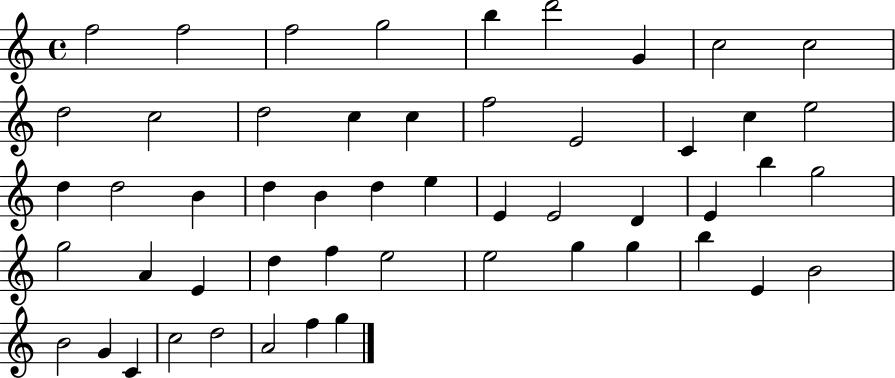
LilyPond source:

{
  \clef treble
  \time 4/4
  \defaultTimeSignature
  \key c \major
  f''2 f''2 | f''2 g''2 | b''4 d'''2 g'4 | c''2 c''2 | \break d''2 c''2 | d''2 c''4 c''4 | f''2 e'2 | c'4 c''4 e''2 | \break d''4 d''2 b'4 | d''4 b'4 d''4 e''4 | e'4 e'2 d'4 | e'4 b''4 g''2 | \break g''2 a'4 e'4 | d''4 f''4 e''2 | e''2 g''4 g''4 | b''4 e'4 b'2 | \break b'2 g'4 c'4 | c''2 d''2 | a'2 f''4 g''4 | \bar "|."
}